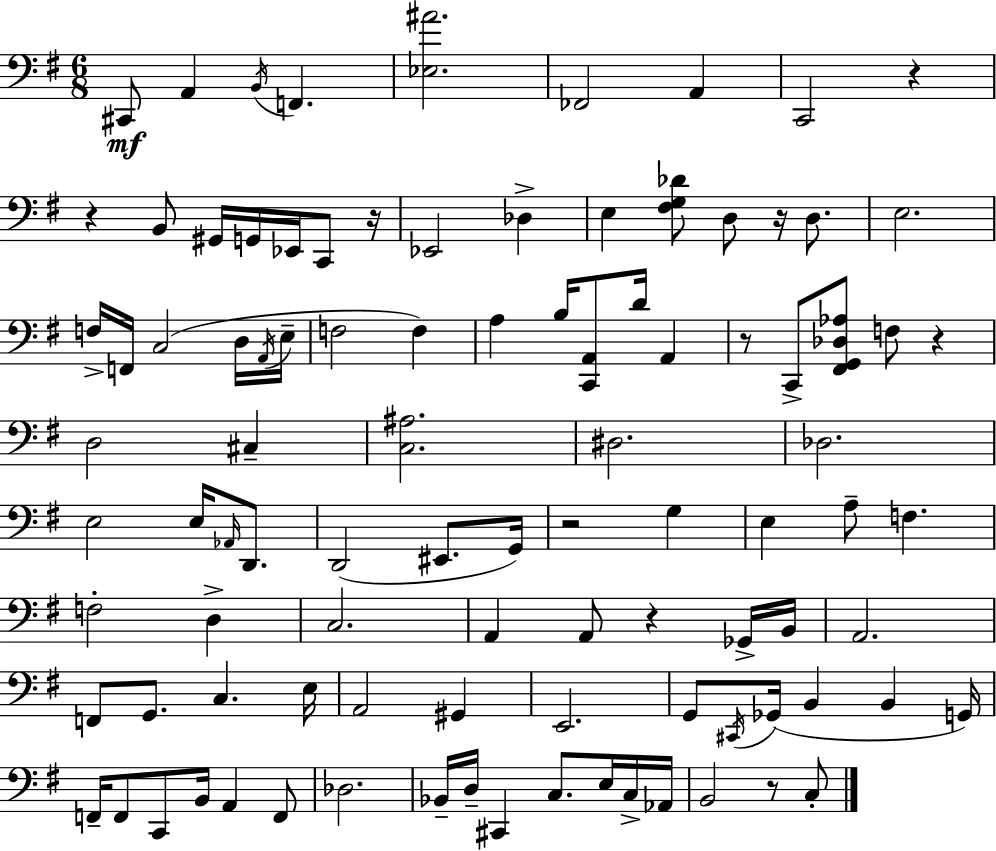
{
  \clef bass
  \numericTimeSignature
  \time 6/8
  \key g \major
  cis,8\mf a,4 \acciaccatura { b,16 } f,4. | <ees ais'>2. | fes,2 a,4 | c,2 r4 | \break r4 b,8 gis,16 g,16 ees,16 c,8 r16 | ees,2 des4-> | e4 <fis g des'>8 d8 r16 d8. | e2. | \break f16-> f,16 c2( d16 \acciaccatura { a,16 } e16-- | f2 f4) | a4 b16 <c, a,>8 d'16 a,4 | r8 c,8-> <fis, g, des aes>8 f8 r4 | \break d2 cis4-- | <c ais>2. | dis2. | des2. | \break e2 e16 \grace { aes,16 } d,8. | d,2( eis,8. g,16) | r2 g4 | e4 a8-- f4. | \break f2-. d4-> | c2. | a,4 a,8 r4 ges,16-> b,16 | a,2. | \break f,8 g,8. c4. e16 | a,2 gis,4 | e,2. | g,8 \acciaccatura { cis,16 }( ges,16 b,4 b,4 g,16) | \break f,16-- f,8 c,8 b,16 a,4 f,8 | des2. | bes,16-- d16-- cis,4 c8. e16 c16-> aes,16 | b,2 r8 c8-. | \break \bar "|."
}